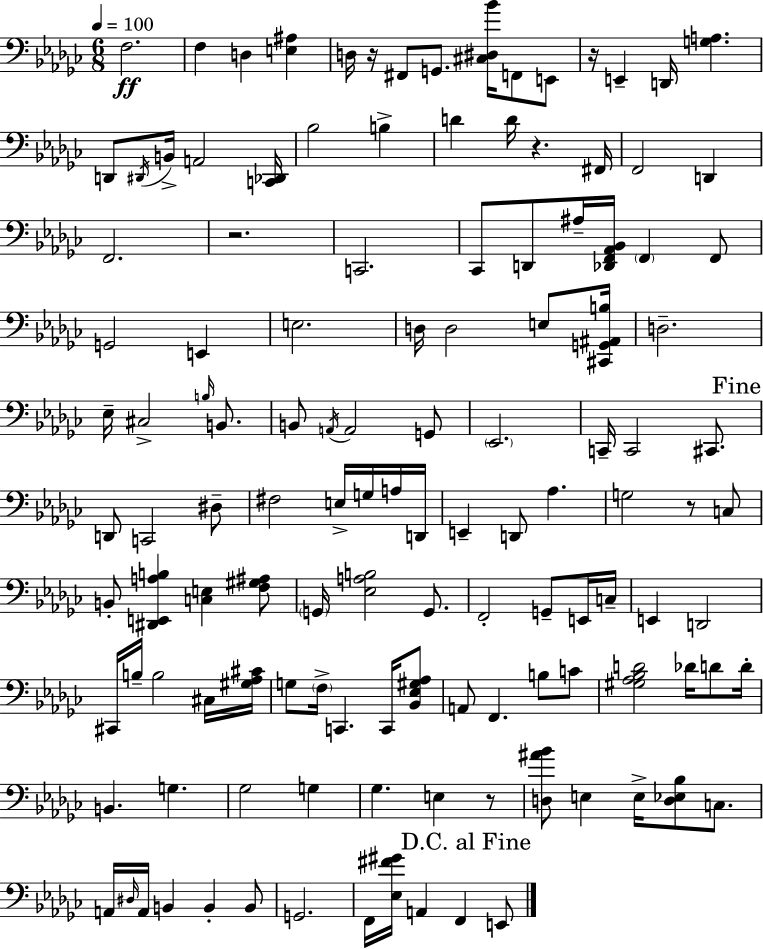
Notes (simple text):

F3/h. F3/q D3/q [E3,A#3]/q D3/s R/s F#2/e G2/e. [C#3,D#3,Bb4]/s F2/e E2/e R/s E2/q D2/s [G3,A3]/q. D2/e {D#2/s} B2/s A2/h [C2,Db2]/s Bb3/h B3/q D4/q D4/s R/q. F#2/s F2/h D2/q F2/h. R/h. C2/h. Cb2/e D2/e A#3/s [Db2,F2,Ab2,Bb2]/s F2/q F2/e G2/h E2/q E3/h. D3/s D3/h E3/e [C#2,G2,A#2,B3]/s D3/h. Eb3/s C#3/h {B3/s} B2/e. B2/e {A2/s} A2/h G2/e Eb2/h. C2/s C2/h C#2/e. D2/e C2/h D#3/e F#3/h E3/s G3/s A3/s D2/s E2/q D2/e Ab3/q. G3/h R/e C3/e B2/e [D#2,E2,A3,B3]/q [C3,E3]/q [F3,G#3,A#3]/e G2/s [Eb3,A3,B3]/h G2/e. F2/h G2/e E2/s C3/s E2/q D2/h C#2/s B3/s B3/h C#3/s [G#3,Ab3,C#4]/s G3/e F3/s C2/q. C2/s [Bb2,Eb3,G#3,Ab3]/e A2/e F2/q. B3/e C4/e [G#3,Ab3,Bb3,D4]/h Db4/s D4/e D4/s B2/q. G3/q. Gb3/h G3/q Gb3/q. E3/q R/e [D3,A#4,Bb4]/e E3/q E3/s [D3,Eb3,Bb3]/e C3/e. A2/s {D#3/s} A2/s B2/q B2/q B2/e G2/h. F2/s [Eb3,F#4,G#4]/s A2/q F2/q E2/e